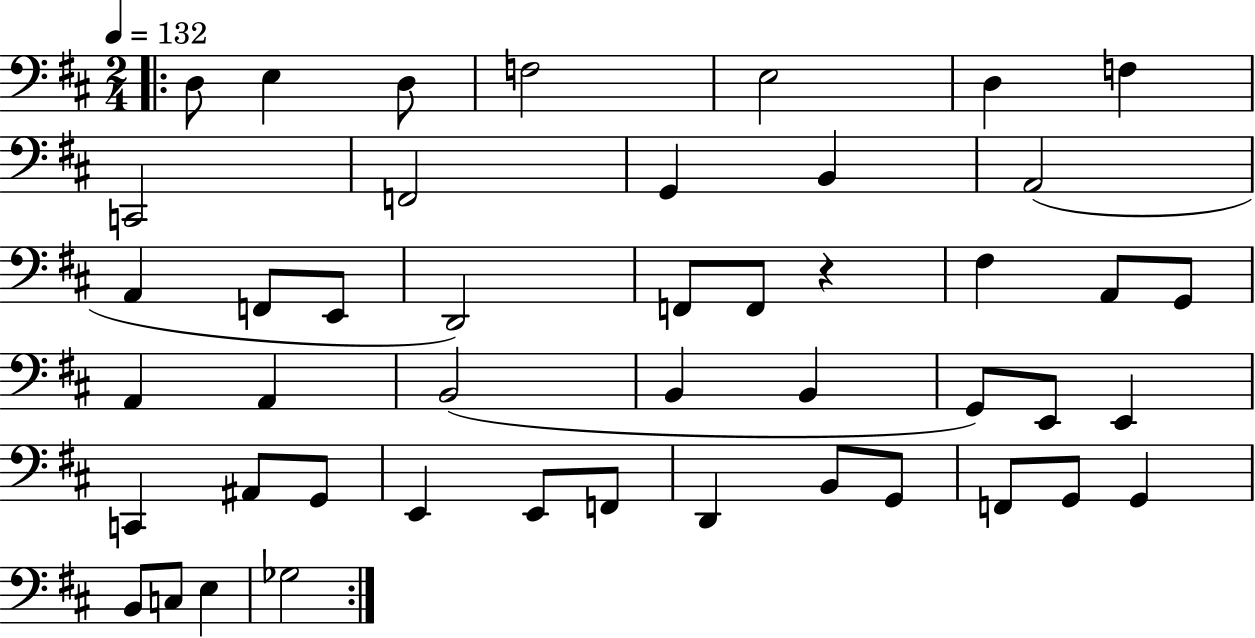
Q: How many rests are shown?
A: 1